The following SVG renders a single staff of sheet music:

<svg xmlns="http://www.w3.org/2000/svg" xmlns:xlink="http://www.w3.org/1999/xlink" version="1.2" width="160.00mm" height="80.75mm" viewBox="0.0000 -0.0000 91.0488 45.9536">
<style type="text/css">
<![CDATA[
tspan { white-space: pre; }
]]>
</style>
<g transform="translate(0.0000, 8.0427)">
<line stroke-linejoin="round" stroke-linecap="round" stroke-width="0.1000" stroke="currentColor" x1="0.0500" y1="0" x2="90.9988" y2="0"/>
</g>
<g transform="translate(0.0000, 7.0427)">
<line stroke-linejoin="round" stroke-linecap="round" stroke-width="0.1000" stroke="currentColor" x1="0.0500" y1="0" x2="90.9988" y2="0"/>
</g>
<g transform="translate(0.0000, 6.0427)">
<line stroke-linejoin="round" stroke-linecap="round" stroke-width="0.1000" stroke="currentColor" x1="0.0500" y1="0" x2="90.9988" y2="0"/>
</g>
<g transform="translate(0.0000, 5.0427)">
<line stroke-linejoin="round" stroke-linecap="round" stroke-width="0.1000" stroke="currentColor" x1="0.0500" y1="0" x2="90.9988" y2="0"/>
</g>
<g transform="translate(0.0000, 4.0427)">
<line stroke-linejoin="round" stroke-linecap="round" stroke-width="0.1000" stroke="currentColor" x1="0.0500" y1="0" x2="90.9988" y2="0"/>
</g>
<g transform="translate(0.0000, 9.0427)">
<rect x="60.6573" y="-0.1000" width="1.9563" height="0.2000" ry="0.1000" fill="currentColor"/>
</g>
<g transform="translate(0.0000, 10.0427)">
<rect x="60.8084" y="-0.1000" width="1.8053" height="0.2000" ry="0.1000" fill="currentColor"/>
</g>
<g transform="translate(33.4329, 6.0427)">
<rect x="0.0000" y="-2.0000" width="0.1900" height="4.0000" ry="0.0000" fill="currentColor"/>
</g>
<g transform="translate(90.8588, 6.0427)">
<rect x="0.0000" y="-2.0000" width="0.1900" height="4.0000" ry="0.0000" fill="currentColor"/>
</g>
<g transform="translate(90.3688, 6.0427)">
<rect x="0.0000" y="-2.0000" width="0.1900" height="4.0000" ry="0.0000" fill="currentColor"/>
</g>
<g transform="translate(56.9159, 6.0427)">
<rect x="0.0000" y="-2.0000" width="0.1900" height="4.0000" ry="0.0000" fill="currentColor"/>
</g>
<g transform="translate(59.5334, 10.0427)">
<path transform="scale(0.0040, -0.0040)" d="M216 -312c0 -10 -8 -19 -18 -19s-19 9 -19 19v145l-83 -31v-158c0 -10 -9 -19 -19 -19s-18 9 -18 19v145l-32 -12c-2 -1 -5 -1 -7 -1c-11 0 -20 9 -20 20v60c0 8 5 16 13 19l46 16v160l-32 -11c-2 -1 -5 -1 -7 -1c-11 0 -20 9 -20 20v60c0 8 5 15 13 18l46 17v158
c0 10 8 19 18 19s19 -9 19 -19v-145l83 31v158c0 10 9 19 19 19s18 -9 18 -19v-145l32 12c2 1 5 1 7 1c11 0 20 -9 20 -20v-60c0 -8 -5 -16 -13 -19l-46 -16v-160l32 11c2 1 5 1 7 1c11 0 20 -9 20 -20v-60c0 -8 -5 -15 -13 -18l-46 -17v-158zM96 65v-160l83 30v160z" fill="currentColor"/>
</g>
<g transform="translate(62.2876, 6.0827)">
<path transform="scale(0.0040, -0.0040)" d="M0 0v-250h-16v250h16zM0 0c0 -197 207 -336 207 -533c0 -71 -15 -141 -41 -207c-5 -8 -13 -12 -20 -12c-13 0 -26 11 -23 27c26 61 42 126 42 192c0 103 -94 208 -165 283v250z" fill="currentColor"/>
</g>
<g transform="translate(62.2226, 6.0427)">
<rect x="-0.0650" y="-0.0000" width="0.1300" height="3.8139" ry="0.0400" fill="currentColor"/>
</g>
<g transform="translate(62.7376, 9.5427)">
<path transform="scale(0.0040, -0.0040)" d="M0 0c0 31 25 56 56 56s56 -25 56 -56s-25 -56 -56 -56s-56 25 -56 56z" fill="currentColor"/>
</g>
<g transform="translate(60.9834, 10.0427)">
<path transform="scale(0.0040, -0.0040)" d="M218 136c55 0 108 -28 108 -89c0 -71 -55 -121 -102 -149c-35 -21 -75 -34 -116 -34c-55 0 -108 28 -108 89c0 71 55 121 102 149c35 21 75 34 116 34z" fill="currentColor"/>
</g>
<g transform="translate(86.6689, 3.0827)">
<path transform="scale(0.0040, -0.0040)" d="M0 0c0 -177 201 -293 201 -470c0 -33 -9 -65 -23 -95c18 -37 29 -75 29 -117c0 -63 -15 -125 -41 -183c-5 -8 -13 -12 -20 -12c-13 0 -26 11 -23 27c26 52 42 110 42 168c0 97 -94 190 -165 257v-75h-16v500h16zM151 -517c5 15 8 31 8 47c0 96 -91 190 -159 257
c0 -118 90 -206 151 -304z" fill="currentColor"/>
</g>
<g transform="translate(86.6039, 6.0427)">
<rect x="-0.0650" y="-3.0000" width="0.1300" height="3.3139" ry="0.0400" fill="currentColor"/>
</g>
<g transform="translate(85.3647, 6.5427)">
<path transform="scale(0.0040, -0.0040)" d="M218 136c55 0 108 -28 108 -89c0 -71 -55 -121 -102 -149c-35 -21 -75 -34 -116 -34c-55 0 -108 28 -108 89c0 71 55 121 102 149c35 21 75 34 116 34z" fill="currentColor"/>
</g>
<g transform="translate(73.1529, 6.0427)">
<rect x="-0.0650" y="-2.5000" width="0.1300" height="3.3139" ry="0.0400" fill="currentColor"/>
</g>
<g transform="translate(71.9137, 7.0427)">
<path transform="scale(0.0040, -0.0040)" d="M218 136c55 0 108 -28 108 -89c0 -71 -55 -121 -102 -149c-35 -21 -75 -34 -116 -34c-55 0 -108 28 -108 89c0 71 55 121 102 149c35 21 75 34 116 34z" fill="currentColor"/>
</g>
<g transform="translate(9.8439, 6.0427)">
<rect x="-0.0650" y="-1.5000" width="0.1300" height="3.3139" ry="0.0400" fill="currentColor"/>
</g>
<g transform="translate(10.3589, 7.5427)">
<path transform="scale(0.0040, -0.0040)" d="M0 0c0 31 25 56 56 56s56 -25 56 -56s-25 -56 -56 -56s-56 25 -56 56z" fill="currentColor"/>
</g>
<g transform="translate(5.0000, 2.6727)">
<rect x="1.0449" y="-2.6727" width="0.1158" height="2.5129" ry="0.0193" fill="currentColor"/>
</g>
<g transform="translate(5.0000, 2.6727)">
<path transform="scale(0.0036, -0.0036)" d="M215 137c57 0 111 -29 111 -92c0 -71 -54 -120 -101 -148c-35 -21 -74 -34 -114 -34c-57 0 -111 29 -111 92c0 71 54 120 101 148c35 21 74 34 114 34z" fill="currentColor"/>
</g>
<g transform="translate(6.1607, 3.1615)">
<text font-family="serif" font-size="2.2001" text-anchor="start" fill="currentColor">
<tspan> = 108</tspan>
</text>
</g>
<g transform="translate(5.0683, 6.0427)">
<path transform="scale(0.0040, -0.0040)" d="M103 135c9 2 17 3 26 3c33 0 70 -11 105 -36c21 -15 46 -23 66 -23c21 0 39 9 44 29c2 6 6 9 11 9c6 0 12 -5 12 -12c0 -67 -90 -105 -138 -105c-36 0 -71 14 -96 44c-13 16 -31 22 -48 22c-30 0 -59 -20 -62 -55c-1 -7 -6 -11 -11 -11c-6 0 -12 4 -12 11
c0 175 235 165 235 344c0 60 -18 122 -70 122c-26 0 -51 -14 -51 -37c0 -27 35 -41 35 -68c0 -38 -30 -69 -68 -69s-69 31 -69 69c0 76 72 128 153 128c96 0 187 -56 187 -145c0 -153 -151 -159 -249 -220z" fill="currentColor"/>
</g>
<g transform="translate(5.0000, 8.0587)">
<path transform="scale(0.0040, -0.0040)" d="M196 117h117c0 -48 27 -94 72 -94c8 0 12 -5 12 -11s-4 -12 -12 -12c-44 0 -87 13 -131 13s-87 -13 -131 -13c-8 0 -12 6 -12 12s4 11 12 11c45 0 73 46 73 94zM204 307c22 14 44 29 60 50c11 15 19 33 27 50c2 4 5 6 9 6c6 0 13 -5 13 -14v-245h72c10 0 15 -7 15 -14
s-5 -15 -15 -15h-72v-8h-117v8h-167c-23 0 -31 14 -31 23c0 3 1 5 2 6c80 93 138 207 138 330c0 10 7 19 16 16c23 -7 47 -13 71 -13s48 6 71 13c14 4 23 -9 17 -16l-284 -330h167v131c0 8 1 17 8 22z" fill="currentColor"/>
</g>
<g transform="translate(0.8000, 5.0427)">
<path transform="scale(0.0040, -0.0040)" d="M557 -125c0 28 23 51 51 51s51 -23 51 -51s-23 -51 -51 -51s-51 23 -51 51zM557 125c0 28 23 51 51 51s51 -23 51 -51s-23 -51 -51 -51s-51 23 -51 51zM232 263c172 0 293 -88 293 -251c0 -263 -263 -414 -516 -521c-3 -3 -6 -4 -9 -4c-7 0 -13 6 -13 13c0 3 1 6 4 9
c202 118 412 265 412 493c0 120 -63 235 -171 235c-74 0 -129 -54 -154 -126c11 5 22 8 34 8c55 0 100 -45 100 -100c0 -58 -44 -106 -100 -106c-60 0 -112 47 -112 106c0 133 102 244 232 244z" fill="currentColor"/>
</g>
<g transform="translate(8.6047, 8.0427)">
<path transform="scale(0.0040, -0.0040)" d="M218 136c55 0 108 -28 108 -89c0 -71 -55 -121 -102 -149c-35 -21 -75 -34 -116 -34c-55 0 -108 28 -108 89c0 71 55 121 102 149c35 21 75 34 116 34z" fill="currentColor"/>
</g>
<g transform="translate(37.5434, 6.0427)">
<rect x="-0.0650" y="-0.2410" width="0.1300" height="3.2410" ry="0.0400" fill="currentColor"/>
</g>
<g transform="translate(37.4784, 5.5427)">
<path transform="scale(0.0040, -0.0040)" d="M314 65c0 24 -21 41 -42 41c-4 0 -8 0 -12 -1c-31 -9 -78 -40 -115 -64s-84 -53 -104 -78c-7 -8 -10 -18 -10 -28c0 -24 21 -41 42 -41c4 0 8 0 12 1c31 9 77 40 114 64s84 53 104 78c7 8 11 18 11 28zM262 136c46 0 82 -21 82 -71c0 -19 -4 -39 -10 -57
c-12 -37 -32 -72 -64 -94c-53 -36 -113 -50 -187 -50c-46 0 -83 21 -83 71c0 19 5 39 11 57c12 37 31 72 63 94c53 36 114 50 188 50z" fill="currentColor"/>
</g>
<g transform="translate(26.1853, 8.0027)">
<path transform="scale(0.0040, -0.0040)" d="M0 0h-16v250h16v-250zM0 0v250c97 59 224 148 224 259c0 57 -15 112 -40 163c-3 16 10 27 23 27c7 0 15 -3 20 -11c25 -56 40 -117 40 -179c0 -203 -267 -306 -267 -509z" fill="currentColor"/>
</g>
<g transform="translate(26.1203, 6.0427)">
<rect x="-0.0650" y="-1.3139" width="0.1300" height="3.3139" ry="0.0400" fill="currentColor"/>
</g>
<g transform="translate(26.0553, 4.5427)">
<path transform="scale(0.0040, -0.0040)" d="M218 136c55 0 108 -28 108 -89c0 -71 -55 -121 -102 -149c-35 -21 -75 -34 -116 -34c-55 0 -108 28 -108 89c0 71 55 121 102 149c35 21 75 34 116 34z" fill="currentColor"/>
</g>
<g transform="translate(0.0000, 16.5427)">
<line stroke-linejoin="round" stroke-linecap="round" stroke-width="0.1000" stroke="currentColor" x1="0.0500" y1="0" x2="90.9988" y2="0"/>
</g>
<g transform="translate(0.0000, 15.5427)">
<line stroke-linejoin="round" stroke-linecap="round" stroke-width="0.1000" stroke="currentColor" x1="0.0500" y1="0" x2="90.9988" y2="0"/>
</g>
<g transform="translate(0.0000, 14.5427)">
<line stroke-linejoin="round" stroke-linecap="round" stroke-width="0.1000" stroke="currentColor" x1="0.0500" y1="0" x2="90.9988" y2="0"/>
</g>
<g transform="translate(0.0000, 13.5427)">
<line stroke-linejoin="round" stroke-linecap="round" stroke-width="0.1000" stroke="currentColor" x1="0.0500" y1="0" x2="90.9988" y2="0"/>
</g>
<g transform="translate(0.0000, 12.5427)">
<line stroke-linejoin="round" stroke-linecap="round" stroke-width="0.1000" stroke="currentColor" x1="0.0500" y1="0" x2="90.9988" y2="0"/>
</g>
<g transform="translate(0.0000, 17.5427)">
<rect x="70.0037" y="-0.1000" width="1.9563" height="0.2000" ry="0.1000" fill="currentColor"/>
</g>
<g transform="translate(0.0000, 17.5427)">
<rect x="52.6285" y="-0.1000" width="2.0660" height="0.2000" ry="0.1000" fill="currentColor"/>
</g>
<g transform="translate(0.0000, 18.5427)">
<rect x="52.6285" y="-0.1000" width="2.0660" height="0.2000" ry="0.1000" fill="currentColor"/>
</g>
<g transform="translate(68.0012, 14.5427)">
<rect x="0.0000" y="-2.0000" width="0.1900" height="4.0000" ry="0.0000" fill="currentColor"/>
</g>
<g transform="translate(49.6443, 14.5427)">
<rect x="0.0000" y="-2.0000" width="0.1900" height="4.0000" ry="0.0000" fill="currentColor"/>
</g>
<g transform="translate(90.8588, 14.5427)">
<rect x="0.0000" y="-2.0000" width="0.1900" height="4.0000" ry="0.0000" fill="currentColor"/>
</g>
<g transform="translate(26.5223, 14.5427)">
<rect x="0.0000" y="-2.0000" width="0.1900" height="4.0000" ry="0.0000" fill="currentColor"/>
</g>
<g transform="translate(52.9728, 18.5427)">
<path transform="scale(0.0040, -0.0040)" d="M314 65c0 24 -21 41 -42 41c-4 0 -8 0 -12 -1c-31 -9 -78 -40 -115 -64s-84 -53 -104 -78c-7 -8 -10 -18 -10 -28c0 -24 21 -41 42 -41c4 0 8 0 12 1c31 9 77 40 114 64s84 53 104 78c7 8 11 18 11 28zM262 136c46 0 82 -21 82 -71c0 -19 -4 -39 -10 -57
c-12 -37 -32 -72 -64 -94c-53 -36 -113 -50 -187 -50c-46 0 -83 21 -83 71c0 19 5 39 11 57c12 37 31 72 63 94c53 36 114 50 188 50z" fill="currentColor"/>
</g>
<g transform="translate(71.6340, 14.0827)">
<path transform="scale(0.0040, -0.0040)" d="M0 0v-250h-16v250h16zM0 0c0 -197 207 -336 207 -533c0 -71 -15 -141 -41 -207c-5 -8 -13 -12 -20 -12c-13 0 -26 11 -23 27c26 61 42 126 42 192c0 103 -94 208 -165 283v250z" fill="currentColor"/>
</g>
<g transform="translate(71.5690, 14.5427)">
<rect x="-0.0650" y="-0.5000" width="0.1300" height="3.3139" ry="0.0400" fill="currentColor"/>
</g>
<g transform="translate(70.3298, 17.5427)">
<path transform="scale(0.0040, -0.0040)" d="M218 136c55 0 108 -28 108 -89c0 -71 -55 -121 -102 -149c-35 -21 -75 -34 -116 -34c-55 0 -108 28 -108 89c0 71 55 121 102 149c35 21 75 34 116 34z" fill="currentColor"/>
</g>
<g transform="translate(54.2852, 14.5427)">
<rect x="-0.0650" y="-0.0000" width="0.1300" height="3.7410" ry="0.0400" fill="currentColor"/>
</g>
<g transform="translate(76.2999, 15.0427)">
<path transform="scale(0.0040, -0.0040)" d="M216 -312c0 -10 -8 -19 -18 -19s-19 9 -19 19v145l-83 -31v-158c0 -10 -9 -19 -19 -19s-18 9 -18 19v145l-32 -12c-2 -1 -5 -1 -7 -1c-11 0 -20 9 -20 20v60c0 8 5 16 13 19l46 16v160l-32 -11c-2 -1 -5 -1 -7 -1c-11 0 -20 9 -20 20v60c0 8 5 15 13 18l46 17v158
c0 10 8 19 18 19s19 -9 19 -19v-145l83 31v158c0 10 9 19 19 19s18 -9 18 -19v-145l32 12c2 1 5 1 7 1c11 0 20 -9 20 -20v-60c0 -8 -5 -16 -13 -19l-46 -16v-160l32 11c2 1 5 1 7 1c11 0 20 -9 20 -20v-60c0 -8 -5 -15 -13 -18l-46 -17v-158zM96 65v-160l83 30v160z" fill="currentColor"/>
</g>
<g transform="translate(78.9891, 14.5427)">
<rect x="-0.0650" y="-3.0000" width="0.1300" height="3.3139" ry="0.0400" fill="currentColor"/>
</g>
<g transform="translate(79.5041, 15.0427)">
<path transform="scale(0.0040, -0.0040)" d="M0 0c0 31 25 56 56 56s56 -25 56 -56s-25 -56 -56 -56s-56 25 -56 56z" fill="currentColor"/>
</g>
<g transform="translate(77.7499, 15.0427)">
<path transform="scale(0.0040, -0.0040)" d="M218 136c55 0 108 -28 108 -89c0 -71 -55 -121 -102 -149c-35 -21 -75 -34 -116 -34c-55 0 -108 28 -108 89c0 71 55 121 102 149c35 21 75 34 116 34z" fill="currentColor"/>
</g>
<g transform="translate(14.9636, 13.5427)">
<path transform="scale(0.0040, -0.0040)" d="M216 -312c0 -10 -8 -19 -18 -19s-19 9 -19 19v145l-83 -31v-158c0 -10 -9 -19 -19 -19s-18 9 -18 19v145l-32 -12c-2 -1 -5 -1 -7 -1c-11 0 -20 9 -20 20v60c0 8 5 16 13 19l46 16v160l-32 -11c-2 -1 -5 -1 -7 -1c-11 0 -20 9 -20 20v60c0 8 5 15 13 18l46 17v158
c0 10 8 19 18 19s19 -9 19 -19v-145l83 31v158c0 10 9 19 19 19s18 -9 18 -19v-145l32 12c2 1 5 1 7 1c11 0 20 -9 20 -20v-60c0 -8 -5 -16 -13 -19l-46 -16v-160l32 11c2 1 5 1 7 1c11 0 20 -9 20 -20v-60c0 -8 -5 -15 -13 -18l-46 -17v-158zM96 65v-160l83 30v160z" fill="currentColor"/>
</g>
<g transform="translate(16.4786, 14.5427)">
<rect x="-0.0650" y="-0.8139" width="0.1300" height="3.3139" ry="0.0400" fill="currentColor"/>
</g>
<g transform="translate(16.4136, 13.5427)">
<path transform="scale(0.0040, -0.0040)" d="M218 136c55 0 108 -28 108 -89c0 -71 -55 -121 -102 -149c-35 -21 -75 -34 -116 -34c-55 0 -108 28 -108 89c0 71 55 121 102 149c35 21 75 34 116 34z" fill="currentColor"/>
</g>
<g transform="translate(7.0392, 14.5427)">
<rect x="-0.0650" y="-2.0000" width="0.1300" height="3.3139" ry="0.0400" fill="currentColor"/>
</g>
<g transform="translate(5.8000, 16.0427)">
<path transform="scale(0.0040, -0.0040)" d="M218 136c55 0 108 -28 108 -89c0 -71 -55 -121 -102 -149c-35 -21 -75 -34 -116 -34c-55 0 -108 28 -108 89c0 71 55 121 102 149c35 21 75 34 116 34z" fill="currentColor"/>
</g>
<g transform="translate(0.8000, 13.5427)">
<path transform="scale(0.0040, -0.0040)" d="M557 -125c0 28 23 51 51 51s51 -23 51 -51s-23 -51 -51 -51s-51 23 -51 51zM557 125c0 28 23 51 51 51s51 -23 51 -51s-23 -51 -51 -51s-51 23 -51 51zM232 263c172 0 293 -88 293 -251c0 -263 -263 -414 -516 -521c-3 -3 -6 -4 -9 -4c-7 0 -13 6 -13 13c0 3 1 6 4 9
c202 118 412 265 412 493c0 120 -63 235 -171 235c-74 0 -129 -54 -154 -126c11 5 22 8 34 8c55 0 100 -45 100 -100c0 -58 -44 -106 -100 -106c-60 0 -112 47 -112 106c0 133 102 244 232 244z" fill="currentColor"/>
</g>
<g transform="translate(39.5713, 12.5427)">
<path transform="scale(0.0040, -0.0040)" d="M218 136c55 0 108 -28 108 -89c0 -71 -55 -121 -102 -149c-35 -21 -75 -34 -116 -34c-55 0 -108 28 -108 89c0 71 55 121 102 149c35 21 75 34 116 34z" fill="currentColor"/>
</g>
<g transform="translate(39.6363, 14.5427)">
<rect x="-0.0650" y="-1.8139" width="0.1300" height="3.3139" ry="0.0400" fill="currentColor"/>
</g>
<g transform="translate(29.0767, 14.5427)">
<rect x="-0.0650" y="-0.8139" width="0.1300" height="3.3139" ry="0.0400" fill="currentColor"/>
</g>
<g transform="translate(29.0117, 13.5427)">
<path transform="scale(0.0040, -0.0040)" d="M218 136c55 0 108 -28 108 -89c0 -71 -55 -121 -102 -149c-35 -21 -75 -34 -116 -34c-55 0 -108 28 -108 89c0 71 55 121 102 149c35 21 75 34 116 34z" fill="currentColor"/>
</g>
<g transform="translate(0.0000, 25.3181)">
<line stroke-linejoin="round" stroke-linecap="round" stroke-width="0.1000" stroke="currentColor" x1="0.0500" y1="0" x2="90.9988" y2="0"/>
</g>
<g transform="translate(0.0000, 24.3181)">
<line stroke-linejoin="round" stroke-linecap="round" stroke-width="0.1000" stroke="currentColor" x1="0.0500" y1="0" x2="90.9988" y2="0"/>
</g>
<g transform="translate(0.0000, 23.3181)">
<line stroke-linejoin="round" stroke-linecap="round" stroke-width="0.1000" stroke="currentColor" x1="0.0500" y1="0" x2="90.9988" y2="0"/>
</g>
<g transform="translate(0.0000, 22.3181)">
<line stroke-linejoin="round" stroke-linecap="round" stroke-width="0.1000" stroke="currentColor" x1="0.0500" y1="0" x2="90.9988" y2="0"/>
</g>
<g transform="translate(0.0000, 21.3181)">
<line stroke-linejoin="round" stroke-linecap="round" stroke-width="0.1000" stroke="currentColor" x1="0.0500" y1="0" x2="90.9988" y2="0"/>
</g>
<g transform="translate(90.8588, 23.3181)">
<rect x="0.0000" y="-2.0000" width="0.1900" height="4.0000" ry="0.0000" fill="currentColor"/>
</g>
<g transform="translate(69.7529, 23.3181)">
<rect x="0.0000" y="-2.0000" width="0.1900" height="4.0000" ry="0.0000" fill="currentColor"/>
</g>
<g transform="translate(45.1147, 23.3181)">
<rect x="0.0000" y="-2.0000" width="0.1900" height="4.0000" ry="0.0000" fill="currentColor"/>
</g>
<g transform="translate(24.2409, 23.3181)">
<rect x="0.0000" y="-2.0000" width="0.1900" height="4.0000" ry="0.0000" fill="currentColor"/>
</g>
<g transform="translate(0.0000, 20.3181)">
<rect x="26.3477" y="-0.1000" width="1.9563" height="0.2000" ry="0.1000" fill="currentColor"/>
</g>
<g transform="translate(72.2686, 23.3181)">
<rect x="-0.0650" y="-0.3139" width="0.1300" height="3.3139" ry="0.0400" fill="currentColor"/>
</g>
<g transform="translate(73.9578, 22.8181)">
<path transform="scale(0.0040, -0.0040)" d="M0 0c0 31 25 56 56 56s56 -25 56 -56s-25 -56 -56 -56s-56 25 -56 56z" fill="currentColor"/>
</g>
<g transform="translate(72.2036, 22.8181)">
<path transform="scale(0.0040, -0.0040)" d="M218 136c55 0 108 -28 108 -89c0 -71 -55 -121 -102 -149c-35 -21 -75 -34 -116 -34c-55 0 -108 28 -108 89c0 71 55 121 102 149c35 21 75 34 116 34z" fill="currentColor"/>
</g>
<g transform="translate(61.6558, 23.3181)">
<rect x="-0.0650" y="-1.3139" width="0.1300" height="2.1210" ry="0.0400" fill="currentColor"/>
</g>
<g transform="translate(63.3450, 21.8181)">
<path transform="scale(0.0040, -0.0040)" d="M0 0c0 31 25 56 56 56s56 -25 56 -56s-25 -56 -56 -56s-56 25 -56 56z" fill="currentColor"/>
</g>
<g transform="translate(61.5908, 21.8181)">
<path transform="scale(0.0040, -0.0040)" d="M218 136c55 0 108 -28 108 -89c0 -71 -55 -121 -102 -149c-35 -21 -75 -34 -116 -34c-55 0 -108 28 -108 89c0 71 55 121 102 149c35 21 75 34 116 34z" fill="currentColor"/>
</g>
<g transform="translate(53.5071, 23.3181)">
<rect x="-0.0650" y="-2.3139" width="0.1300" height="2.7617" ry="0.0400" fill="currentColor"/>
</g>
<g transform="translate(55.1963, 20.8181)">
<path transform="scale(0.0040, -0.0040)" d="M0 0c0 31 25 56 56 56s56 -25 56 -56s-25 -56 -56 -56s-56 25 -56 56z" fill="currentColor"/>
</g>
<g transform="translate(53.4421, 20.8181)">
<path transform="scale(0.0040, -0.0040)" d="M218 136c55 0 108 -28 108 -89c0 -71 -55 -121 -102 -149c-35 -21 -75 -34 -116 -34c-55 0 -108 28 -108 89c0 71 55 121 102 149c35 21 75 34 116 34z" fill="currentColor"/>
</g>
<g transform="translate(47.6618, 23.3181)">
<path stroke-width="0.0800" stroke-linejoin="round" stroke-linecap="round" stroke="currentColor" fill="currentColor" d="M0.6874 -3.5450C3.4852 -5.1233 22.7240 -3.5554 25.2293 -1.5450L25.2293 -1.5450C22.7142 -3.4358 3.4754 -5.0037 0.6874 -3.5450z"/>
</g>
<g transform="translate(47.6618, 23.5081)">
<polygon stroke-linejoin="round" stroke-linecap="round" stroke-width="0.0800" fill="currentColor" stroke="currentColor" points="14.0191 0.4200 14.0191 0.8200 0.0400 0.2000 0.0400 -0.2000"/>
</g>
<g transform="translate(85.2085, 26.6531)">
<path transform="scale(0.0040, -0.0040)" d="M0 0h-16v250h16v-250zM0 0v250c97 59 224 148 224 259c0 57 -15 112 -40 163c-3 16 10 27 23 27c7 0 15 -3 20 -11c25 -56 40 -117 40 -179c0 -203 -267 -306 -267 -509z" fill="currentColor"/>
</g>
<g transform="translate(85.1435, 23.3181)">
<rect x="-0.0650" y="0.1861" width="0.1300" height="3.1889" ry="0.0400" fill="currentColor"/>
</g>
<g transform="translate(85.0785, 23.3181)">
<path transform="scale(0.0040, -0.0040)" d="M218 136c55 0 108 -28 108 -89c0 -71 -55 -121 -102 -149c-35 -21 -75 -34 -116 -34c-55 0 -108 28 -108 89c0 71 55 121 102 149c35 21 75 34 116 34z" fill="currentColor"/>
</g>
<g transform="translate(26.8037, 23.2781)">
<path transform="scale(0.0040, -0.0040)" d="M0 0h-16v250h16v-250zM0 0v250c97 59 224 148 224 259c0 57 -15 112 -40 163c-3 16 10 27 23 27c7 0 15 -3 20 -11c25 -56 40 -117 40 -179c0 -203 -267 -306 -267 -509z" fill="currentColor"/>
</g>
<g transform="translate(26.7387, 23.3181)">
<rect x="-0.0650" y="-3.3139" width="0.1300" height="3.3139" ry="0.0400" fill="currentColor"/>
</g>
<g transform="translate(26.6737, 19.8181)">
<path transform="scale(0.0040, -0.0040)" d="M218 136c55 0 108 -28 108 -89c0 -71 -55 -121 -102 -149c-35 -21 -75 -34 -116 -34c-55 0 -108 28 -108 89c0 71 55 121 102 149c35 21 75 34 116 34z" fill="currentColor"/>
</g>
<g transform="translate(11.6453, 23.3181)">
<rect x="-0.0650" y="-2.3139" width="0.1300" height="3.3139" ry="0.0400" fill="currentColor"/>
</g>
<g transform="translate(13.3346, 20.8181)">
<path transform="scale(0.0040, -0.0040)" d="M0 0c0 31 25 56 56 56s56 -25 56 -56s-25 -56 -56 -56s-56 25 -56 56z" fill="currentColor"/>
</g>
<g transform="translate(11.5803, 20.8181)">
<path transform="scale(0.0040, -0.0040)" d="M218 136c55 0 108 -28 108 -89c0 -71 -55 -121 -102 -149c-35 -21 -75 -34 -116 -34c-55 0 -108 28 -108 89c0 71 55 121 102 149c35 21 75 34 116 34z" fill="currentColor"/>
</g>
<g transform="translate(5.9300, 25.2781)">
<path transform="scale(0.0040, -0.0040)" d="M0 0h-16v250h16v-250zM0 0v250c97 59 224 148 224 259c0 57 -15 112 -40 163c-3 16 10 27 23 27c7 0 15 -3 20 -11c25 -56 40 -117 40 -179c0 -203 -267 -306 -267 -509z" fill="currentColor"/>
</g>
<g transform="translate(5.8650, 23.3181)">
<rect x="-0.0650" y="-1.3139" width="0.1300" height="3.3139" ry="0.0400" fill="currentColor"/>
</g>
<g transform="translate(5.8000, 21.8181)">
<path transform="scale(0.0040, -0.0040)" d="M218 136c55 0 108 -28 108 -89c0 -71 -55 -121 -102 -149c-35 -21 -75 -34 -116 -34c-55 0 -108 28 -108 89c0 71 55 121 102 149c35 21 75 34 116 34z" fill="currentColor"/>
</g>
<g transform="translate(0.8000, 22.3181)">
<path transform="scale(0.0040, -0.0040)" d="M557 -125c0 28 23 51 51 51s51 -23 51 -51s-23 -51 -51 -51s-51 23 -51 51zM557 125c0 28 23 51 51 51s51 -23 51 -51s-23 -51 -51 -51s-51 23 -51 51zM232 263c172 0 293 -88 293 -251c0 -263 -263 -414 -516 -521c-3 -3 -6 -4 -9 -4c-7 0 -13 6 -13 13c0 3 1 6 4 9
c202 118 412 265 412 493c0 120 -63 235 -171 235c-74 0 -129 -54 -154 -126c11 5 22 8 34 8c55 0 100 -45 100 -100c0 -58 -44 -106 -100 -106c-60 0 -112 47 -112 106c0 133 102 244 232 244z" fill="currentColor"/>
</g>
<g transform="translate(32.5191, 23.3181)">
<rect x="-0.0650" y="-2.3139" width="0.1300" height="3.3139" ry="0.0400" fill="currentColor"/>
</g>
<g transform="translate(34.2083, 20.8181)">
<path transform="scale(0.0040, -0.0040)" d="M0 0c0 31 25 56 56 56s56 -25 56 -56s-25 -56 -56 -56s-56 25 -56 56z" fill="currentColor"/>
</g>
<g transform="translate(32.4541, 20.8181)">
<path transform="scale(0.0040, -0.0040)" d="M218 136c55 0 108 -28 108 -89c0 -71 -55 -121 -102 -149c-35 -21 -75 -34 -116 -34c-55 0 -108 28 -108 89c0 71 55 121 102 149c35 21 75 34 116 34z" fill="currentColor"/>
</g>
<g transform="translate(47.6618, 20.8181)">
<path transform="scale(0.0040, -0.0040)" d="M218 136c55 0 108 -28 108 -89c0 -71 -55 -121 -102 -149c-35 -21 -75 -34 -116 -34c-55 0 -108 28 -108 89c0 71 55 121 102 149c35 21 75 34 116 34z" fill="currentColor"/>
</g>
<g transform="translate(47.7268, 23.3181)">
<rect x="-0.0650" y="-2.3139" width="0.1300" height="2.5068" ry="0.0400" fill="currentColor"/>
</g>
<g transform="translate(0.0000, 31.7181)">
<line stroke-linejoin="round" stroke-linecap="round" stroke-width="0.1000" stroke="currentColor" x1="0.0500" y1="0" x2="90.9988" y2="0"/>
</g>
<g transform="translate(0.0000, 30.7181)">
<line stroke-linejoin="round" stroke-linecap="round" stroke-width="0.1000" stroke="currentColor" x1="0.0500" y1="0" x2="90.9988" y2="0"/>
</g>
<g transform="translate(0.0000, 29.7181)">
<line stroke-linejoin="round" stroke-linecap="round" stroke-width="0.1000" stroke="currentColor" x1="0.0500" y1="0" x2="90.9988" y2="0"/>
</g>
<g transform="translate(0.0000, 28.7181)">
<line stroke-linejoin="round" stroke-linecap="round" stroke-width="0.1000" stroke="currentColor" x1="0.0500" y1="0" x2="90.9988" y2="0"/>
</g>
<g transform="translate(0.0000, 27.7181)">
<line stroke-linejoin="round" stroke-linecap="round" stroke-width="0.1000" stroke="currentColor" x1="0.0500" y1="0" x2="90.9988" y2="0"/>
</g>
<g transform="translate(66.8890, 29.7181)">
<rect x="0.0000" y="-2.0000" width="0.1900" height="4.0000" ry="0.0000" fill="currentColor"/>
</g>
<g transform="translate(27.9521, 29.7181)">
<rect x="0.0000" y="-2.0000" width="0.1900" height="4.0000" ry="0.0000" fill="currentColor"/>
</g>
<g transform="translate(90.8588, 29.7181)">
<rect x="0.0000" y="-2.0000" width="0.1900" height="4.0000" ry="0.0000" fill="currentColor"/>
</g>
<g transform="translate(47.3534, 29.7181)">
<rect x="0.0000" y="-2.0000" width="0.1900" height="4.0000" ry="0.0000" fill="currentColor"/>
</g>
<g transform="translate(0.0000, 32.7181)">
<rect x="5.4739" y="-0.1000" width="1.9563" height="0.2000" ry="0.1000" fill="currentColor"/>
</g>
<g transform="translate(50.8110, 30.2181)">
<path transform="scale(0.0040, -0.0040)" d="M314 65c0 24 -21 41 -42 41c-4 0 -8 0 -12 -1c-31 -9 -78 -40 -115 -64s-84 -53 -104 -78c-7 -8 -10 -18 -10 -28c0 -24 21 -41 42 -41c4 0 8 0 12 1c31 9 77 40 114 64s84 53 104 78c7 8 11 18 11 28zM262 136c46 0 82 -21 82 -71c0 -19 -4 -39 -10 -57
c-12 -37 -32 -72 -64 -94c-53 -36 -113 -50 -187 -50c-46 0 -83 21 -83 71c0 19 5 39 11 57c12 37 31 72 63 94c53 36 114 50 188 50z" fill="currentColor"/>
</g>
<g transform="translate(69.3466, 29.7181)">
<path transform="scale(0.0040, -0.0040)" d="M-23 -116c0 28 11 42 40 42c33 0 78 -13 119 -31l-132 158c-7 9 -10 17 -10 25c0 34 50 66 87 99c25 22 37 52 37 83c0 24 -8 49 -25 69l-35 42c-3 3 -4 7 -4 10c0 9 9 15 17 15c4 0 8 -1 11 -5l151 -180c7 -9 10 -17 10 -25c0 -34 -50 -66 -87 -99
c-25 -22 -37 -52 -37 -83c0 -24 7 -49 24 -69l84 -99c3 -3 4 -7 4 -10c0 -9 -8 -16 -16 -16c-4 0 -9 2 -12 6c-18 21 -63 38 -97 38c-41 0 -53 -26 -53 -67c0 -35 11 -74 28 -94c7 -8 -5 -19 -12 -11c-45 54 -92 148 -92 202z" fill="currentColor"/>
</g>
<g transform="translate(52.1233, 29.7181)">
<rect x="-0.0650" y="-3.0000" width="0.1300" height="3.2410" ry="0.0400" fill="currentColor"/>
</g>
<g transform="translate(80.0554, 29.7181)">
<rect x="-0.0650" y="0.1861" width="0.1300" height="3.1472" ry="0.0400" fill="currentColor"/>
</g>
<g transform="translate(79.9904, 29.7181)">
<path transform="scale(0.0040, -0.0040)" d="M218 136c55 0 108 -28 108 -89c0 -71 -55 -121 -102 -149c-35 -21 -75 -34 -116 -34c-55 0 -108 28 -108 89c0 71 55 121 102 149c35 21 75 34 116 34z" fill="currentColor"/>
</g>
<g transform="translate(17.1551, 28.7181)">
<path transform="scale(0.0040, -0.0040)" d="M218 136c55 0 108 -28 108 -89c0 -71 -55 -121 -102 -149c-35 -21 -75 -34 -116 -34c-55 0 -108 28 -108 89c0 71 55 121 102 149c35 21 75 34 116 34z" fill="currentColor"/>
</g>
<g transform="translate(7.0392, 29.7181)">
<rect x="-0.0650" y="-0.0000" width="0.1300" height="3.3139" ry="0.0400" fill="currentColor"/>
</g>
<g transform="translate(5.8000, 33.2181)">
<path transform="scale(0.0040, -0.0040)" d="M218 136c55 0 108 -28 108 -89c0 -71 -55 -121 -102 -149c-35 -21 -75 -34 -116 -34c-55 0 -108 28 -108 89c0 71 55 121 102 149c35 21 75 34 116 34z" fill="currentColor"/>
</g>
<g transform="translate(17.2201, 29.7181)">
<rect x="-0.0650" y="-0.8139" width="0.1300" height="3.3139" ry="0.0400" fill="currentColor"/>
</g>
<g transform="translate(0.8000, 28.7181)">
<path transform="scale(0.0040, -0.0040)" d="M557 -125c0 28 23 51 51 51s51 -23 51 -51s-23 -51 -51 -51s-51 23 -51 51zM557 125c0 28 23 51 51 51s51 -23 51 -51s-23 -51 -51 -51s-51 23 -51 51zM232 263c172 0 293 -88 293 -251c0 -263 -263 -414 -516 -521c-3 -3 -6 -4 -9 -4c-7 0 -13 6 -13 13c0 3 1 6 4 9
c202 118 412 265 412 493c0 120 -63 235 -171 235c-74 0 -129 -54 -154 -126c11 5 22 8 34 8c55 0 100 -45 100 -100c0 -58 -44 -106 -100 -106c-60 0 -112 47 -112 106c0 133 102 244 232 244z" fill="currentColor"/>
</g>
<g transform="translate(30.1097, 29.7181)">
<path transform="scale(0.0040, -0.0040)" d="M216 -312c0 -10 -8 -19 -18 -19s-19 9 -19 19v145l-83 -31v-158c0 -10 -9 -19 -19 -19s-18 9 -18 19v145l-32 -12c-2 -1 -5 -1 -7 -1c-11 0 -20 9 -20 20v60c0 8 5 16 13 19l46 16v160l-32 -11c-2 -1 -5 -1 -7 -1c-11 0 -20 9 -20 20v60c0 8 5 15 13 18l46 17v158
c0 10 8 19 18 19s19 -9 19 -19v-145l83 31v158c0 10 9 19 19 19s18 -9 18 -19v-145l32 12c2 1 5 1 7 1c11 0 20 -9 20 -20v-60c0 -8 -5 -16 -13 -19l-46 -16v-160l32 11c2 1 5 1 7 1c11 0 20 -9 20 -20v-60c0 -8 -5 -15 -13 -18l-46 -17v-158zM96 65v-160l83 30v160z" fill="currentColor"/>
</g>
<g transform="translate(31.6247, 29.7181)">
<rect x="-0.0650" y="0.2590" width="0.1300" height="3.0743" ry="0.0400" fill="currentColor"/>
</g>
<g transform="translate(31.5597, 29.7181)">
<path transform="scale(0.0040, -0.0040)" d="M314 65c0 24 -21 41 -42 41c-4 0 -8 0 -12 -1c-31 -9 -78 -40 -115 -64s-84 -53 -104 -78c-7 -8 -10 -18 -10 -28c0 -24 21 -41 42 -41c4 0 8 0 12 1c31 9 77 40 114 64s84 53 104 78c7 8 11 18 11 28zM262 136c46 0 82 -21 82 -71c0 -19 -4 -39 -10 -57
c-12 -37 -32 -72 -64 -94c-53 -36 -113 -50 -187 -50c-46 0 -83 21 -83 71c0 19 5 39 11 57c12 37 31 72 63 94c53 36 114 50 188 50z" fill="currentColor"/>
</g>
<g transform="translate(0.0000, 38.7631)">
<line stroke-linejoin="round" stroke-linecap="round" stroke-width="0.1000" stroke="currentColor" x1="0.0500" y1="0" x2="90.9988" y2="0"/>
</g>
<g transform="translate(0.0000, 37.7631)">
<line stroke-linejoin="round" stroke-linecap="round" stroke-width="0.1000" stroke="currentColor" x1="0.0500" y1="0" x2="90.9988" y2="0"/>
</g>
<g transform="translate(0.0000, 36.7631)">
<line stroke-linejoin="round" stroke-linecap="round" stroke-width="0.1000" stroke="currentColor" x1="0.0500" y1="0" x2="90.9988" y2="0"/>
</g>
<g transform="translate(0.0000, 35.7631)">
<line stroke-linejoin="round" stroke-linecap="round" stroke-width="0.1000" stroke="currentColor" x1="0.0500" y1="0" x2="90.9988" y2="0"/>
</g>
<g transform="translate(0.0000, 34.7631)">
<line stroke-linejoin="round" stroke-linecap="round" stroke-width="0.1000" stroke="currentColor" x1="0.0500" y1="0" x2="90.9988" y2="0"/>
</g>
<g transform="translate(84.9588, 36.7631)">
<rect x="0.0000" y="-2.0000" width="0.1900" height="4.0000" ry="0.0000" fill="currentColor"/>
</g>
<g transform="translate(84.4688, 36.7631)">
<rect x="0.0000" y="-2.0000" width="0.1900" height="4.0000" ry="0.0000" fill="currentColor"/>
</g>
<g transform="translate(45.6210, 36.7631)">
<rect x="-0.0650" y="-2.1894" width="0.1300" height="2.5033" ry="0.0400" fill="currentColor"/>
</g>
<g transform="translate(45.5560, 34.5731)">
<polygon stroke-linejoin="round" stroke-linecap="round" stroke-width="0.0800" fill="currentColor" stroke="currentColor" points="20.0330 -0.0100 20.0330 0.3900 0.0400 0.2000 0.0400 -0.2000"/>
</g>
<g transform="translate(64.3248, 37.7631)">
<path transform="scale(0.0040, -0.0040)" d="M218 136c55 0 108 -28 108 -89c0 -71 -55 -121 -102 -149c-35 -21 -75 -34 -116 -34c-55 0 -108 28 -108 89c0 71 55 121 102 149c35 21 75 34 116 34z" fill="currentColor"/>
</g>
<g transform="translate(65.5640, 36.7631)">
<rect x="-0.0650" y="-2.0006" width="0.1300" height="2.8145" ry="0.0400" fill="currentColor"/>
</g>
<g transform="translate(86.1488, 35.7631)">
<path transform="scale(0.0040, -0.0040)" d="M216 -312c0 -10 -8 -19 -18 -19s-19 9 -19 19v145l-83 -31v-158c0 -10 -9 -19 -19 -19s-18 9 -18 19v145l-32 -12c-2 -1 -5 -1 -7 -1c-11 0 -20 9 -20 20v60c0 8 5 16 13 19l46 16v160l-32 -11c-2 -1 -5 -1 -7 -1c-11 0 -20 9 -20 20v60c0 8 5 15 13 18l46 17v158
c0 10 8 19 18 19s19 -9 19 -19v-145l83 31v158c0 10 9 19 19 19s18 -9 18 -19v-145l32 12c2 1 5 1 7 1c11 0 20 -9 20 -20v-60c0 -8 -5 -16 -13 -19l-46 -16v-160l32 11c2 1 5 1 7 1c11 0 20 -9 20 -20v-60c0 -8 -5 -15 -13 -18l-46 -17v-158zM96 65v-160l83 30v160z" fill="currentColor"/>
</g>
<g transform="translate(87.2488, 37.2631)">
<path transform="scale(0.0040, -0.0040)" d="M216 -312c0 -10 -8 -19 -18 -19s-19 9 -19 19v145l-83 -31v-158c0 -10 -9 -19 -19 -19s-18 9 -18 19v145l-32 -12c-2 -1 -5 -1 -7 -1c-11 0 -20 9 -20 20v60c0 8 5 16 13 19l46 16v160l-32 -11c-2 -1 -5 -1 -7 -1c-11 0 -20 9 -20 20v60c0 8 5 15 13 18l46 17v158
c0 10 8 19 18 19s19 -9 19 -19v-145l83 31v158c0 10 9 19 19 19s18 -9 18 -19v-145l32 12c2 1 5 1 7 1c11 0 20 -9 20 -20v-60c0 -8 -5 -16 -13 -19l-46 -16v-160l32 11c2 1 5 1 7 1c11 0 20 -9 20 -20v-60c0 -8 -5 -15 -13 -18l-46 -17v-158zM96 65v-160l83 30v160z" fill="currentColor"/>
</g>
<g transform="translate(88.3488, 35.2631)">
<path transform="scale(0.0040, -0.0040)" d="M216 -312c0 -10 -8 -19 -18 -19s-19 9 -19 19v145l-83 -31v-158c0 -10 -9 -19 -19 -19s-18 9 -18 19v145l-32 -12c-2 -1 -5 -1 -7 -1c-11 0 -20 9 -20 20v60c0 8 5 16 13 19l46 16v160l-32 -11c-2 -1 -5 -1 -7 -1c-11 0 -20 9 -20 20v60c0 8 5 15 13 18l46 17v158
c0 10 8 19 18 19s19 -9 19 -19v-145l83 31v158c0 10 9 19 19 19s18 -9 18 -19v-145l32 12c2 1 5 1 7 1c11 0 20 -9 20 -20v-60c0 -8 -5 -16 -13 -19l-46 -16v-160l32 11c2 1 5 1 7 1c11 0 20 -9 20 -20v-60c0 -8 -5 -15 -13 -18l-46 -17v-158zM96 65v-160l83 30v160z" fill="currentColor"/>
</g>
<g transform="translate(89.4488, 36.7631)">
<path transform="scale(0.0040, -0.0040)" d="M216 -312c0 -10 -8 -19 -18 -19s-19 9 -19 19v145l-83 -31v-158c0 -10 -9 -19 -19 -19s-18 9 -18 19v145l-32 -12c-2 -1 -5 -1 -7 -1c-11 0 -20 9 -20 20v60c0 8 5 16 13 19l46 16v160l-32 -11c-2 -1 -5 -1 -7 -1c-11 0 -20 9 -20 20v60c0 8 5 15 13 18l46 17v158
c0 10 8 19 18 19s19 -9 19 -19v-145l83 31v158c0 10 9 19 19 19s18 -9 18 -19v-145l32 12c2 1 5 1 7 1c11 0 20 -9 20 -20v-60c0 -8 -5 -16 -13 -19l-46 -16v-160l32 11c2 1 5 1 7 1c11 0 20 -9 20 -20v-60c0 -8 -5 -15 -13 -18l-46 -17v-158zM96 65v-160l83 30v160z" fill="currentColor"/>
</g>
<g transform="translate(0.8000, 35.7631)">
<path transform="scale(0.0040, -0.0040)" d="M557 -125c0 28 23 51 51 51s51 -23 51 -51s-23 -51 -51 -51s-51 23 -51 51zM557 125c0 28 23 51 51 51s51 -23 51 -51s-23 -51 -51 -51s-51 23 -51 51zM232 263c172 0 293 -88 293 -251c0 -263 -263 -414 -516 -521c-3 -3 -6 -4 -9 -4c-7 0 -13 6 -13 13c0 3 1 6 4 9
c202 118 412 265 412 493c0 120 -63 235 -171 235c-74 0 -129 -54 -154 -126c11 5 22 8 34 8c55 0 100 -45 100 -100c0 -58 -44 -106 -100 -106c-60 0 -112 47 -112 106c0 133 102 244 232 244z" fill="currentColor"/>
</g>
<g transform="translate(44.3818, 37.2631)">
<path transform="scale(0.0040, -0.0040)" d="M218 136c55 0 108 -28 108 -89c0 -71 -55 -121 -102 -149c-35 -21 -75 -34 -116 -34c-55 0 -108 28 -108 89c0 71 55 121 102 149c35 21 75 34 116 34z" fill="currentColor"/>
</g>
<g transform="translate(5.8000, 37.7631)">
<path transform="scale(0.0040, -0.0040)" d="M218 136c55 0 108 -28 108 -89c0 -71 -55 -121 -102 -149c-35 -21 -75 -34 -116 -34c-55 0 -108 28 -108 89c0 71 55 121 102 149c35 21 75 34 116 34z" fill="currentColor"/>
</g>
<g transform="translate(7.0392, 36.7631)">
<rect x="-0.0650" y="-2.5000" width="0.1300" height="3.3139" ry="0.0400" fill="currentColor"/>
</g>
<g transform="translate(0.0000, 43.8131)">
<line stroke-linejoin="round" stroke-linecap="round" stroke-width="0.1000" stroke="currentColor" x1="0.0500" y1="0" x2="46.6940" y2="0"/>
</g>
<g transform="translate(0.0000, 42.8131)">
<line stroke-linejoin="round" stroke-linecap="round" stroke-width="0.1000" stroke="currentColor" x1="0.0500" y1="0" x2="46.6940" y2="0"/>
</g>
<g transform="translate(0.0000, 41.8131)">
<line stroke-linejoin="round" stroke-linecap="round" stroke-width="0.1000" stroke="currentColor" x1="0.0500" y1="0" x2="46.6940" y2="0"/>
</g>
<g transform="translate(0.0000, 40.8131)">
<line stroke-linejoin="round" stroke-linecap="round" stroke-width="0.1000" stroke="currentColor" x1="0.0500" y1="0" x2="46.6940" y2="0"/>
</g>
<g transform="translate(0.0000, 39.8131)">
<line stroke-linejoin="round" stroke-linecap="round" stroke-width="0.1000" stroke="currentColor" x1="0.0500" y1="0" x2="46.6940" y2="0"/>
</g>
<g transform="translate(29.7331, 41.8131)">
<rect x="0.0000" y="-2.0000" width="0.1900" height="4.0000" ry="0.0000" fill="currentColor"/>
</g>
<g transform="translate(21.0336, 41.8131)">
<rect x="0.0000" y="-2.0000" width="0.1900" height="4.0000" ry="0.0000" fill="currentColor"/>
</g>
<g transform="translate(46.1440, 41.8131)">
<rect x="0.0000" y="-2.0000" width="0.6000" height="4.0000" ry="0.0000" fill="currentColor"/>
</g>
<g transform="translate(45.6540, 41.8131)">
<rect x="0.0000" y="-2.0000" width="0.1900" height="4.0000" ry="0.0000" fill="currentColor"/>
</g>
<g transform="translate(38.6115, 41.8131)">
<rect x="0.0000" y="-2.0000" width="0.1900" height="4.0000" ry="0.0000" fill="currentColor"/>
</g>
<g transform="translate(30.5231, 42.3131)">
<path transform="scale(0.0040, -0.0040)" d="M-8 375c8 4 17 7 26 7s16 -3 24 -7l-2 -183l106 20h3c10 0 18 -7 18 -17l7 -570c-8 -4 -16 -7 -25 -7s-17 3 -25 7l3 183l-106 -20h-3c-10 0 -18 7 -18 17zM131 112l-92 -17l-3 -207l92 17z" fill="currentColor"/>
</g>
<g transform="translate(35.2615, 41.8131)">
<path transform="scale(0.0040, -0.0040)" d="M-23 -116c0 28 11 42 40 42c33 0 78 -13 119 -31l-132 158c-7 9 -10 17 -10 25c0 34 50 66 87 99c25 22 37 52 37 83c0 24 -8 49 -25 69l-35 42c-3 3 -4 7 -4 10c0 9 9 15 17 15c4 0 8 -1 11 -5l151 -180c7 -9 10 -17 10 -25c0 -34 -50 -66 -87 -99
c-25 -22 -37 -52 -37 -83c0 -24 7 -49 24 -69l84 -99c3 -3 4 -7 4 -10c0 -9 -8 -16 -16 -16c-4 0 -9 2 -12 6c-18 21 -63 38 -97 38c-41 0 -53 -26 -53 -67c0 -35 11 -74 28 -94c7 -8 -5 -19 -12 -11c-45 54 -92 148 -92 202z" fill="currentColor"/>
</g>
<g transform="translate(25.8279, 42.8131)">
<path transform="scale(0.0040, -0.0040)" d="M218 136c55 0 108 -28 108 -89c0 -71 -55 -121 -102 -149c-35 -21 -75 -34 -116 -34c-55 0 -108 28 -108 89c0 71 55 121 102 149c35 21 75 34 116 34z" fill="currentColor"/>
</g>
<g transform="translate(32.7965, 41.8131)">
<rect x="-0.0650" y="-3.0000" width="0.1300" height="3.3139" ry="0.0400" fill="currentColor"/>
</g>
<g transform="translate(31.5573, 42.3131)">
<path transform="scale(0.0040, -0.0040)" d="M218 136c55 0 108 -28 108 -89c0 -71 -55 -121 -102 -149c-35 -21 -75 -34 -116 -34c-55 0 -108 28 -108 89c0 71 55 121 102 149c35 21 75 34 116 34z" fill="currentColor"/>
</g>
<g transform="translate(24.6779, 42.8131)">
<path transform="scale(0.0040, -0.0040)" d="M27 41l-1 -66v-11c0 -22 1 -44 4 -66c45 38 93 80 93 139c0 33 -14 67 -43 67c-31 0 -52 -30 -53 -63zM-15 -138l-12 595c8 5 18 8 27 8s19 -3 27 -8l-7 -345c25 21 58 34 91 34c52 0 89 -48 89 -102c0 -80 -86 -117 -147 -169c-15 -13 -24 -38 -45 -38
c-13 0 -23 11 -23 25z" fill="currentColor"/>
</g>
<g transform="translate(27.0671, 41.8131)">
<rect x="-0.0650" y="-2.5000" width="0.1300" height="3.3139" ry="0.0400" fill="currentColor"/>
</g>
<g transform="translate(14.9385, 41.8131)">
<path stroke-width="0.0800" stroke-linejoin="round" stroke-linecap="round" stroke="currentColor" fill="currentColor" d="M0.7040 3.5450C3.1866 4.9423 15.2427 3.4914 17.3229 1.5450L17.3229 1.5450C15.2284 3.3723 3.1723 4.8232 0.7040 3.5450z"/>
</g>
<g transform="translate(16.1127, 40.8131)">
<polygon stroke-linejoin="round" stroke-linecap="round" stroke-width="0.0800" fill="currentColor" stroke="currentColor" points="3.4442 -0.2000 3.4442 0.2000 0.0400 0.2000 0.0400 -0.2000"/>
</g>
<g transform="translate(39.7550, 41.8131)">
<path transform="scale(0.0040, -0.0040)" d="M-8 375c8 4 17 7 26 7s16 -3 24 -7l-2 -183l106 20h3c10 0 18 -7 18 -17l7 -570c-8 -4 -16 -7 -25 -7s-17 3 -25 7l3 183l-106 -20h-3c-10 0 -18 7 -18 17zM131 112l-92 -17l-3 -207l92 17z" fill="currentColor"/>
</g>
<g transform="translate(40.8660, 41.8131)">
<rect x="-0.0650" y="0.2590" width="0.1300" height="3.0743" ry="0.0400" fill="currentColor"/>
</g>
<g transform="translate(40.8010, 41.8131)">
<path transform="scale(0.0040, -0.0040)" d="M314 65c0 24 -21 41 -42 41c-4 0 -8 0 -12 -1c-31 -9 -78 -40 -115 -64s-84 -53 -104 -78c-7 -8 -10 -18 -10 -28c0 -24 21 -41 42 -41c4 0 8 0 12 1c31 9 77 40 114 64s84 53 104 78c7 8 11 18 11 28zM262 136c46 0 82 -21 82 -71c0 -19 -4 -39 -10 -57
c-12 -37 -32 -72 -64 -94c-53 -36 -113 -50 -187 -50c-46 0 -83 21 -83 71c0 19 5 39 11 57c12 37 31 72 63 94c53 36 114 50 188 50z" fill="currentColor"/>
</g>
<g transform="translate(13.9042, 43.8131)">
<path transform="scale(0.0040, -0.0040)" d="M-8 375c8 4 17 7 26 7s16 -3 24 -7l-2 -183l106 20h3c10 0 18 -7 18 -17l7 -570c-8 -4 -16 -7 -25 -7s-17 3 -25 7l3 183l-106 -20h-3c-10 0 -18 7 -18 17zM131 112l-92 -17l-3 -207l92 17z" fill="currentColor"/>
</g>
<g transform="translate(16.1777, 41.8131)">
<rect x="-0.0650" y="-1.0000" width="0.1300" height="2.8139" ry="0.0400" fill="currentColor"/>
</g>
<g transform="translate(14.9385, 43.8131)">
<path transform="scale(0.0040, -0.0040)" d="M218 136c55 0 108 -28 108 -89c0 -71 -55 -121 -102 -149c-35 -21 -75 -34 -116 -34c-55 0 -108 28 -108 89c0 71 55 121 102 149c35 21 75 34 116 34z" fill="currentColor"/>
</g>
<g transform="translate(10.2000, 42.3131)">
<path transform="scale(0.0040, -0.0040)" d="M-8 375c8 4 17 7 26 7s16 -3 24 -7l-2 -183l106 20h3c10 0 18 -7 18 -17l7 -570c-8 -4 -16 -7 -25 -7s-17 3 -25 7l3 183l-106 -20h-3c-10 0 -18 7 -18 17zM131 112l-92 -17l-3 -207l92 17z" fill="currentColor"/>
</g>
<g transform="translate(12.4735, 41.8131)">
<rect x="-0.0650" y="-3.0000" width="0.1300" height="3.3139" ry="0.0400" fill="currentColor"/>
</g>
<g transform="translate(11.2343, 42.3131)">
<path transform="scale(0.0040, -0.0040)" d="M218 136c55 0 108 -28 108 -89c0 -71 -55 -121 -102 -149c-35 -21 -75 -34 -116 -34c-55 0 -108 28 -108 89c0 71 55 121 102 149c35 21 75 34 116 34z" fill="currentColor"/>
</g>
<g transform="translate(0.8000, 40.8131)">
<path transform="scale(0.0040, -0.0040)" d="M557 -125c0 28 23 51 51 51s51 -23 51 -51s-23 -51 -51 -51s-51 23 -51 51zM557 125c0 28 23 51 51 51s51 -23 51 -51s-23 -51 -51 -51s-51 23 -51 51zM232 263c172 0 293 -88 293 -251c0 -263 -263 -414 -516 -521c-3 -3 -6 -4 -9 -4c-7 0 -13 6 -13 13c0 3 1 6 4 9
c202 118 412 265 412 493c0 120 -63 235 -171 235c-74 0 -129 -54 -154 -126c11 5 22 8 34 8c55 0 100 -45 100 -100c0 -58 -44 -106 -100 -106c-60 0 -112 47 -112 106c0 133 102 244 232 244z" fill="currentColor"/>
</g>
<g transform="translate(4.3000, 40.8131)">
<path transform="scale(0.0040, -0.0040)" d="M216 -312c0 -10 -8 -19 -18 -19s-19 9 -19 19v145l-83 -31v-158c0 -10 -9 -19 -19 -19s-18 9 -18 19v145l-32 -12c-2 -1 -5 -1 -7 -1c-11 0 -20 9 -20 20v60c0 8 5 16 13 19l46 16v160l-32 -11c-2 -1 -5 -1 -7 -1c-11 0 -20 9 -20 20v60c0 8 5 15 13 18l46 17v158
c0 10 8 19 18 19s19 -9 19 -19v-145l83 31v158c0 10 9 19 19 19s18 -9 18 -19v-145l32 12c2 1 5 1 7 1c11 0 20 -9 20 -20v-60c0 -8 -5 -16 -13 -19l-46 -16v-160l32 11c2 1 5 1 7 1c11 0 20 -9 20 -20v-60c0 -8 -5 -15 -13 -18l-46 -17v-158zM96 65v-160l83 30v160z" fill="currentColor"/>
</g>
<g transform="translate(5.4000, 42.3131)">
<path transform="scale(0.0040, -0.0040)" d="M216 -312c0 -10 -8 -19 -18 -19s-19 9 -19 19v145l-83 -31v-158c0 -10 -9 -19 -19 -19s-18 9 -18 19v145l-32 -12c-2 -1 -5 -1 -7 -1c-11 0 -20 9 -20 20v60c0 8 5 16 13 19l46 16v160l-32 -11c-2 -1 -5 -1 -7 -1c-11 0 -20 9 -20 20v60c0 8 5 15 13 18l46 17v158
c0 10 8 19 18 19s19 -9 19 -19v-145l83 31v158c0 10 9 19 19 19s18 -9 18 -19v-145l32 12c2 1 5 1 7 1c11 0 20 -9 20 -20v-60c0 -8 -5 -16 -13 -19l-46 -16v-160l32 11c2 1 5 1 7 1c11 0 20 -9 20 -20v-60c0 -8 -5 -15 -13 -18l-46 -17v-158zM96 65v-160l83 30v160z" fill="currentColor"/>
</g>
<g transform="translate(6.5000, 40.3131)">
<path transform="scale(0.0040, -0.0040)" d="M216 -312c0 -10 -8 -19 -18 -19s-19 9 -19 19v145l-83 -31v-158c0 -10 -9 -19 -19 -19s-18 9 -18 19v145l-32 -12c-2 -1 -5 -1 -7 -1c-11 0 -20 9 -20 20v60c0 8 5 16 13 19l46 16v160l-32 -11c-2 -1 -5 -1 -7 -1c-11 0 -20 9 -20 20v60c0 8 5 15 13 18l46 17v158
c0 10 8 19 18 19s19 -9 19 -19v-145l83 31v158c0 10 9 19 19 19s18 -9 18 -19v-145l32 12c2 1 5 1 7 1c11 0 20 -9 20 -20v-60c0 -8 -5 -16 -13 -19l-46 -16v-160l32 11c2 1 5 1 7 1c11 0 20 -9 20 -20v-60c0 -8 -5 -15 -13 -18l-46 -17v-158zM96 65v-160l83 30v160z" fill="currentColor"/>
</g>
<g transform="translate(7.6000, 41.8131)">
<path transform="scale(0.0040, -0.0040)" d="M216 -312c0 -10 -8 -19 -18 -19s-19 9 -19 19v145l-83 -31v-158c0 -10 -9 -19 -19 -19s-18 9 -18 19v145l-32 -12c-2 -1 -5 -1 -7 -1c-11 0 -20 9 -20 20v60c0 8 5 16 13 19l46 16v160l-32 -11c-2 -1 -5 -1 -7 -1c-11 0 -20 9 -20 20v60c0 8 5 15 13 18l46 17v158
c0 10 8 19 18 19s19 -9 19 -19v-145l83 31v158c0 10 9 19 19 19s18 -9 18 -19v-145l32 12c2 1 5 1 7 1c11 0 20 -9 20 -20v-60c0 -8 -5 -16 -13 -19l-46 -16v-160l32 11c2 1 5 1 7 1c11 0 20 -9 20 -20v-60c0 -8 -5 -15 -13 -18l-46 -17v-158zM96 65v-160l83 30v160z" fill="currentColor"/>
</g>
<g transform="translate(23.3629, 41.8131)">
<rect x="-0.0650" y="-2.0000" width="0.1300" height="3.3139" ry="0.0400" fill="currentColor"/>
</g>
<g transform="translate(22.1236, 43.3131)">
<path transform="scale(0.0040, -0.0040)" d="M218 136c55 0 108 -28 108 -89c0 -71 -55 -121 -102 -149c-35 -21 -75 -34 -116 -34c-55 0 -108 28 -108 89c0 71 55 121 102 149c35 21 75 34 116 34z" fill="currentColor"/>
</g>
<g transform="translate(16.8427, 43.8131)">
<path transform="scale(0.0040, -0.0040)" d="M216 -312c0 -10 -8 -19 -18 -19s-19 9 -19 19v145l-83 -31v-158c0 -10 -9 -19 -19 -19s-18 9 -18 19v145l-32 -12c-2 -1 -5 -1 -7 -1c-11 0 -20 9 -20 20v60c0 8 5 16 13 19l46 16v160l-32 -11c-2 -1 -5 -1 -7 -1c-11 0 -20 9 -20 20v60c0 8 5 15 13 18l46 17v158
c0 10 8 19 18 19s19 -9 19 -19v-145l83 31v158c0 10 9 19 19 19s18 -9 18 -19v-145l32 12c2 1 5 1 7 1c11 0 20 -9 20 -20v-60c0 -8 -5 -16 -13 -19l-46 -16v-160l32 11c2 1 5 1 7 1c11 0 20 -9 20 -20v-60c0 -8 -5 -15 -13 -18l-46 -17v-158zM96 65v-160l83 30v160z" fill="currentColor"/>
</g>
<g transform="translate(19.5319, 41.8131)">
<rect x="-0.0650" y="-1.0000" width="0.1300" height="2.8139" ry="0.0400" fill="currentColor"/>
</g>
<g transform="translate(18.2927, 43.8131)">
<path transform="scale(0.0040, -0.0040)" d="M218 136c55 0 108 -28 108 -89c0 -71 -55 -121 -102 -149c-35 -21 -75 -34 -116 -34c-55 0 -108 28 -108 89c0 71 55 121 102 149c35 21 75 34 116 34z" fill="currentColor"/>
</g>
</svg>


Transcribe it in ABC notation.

X:1
T:
M:2/4
L:1/8
Q:1/4=108
K:C clef=bass
G,,3 G, | E,4 | ^C,,3/2 B,,2 =C,/2 ||
K:C clef=bass
A,,2 ^F,2 | F,2 A,2 | C,,4 | E,, ^C,3 |
G, B,3 | D B,3 | (B, B,3/2 G,3/2 | E,3) D, |
D,,2 F,2 | ^D,4 | C,4 | z2 D,2 |
B,,2 C, B,, ||
K:E clef=bass
=C,2 (=G,, ^G,, | A,,2 _B,,2 | =C,2) z2 | =D,4 |]